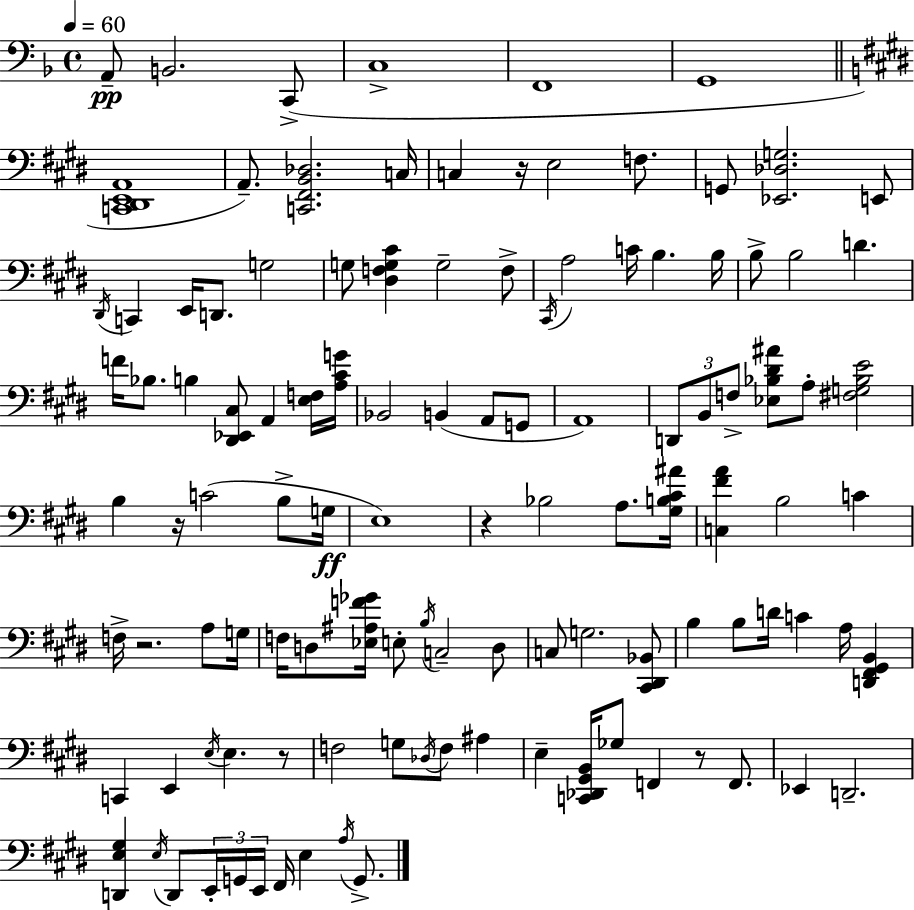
{
  \clef bass
  \time 4/4
  \defaultTimeSignature
  \key f \major
  \tempo 4 = 60
  a,8--\pp b,2. c,8->( | c1-> | f,1 | g,1 | \break \bar "||" \break \key e \major <c, dis, e, a,>1 | a,8.--) <c, fis, b, des>2. c16 | c4 r16 e2 f8. | g,8 <ees, des g>2. e,8 | \break \acciaccatura { dis,16 } c,4 e,16 d,8. g2 | g8 <dis f g cis'>4 g2-- f8-> | \acciaccatura { cis,16 } a2 c'16 b4. b16 | b8-> b2 d'4. | \break f'16 bes8. b4 <dis, ees, cis>8 a,4 <e f>16 <a cis' g'>16 | bes,2 b,4( a,8 g,8 | a,1) | \tuplet 3/2 { d,8 b,8 f8-> } <ees bes dis' ais'>8 a8-. <fis g bes e'>2 | \break b4 r16 c'2( b8-> g16\ff | e1) | r4 bes2 a8. <gis b cis' ais'>16 | <c fis' a'>4 b2 c'4 | \break f16-> r2. a8 g16 | f16 d8 <ees ais f' ges'>16 e8-. \acciaccatura { b16 } c2-- d8 | c8 g2. <cis, dis, bes,>8 | b4 b8 d'16 c'4 a16 <d, fis, gis, b,>4 | \break c,4 e,4 \acciaccatura { e16 } e4. r8 | f2 g8 \acciaccatura { des16 } f8 ais4 | e4-- <c, des, gis, b,>16 ges8 f,4 r8 f,8. | ees,4 d,2.-- | \break <d, e gis>4 \acciaccatura { e16 } d,8 \tuplet 3/2 { e,16-. g,16 e,16 } fis,16 e4 \acciaccatura { a16 } g,8.-> | \bar "|."
}